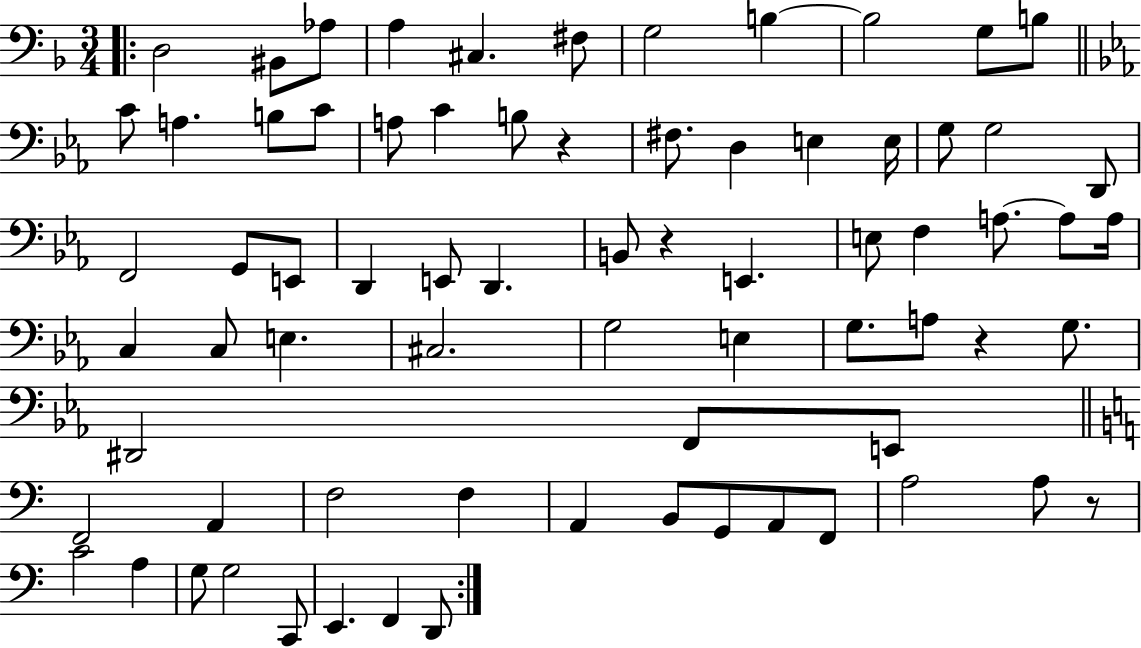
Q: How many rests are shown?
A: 4